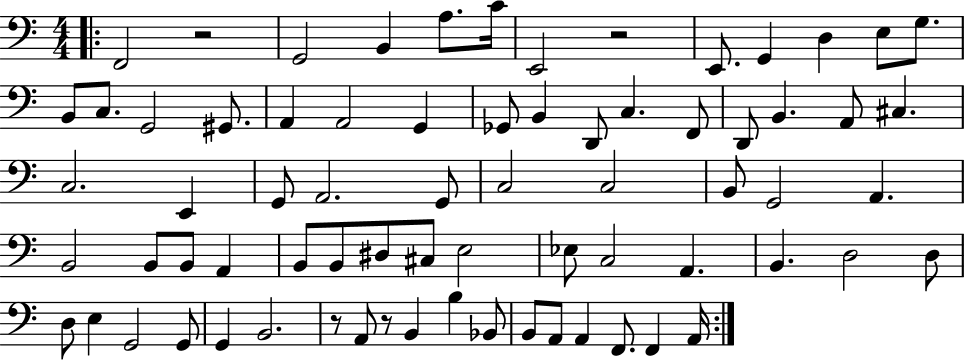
F2/h R/h G2/h B2/q A3/e. C4/s E2/h R/h E2/e. G2/q D3/q E3/e G3/e. B2/e C3/e. G2/h G#2/e. A2/q A2/h G2/q Gb2/e B2/q D2/e C3/q. F2/e D2/e B2/q. A2/e C#3/q. C3/h. E2/q G2/e A2/h. G2/e C3/h C3/h B2/e G2/h A2/q. B2/h B2/e B2/e A2/q B2/e B2/e D#3/e C#3/e E3/h Eb3/e C3/h A2/q. B2/q. D3/h D3/e D3/e E3/q G2/h G2/e G2/q B2/h. R/e A2/e R/e B2/q B3/q Bb2/e B2/e A2/e A2/q F2/e. F2/q A2/s